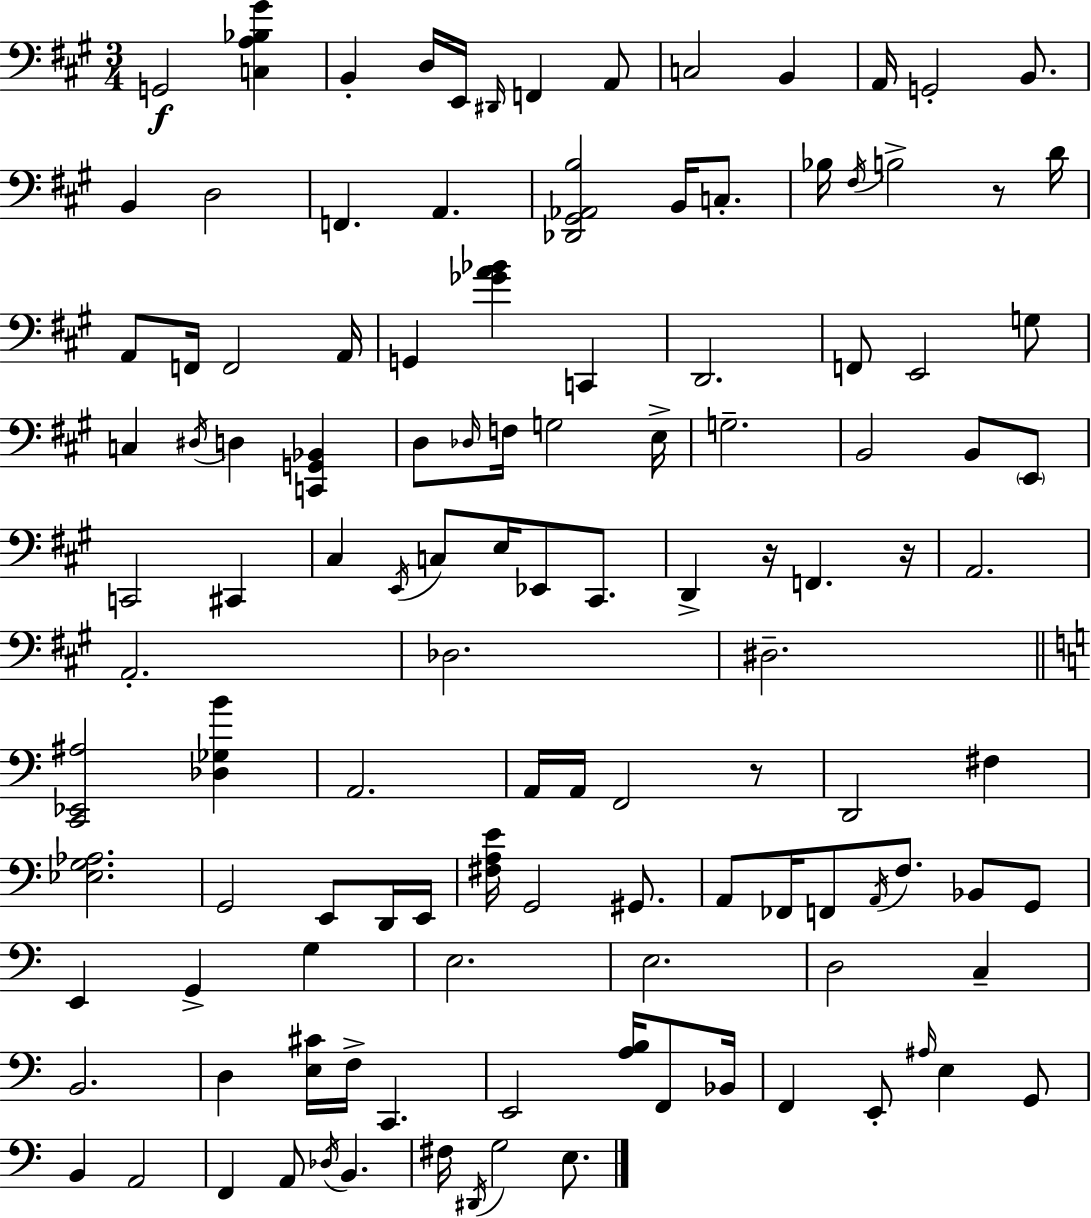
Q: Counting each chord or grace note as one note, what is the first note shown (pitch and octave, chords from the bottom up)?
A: G2